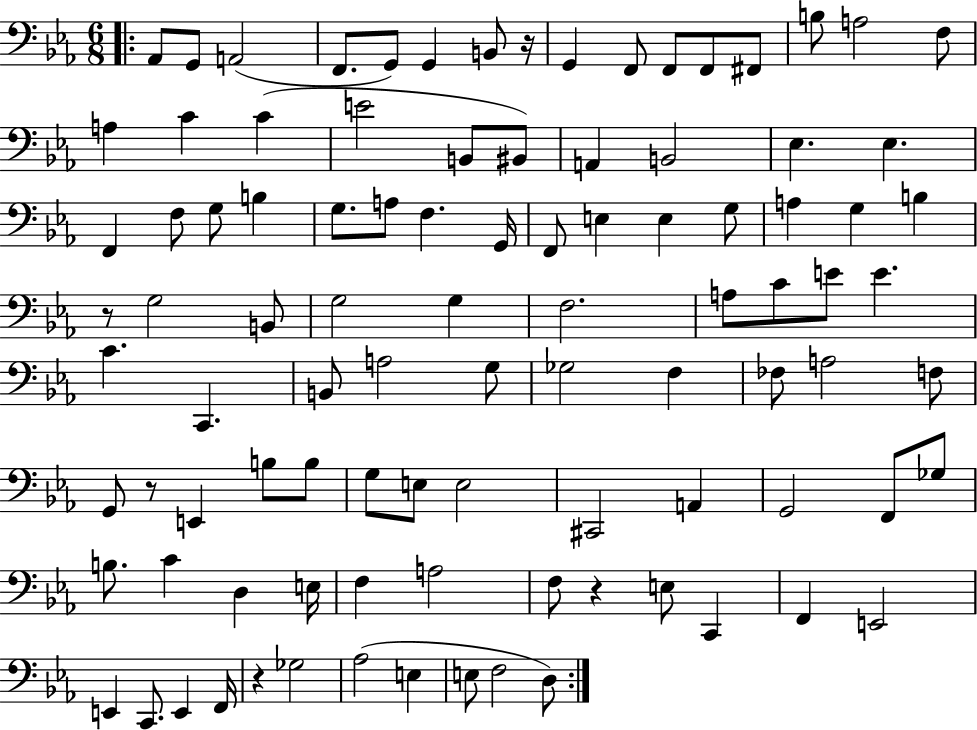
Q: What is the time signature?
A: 6/8